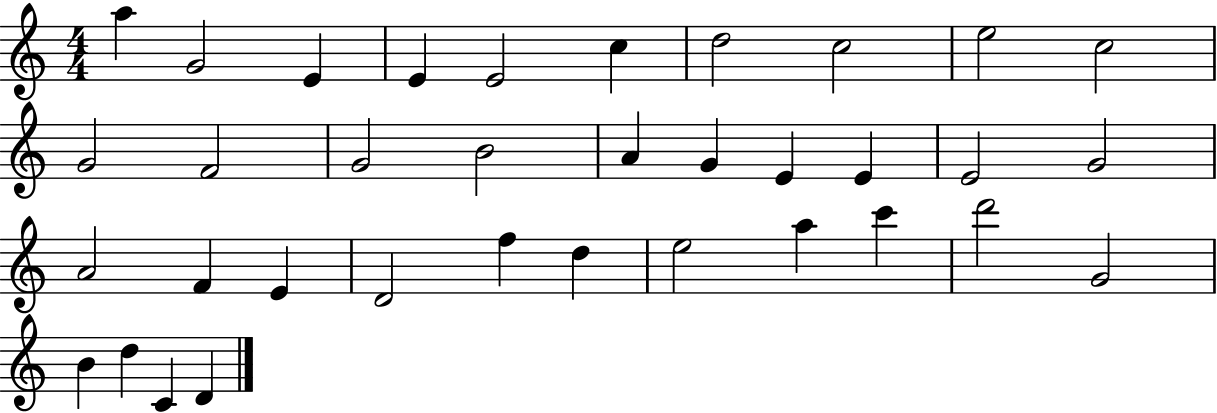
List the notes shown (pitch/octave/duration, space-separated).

A5/q G4/h E4/q E4/q E4/h C5/q D5/h C5/h E5/h C5/h G4/h F4/h G4/h B4/h A4/q G4/q E4/q E4/q E4/h G4/h A4/h F4/q E4/q D4/h F5/q D5/q E5/h A5/q C6/q D6/h G4/h B4/q D5/q C4/q D4/q